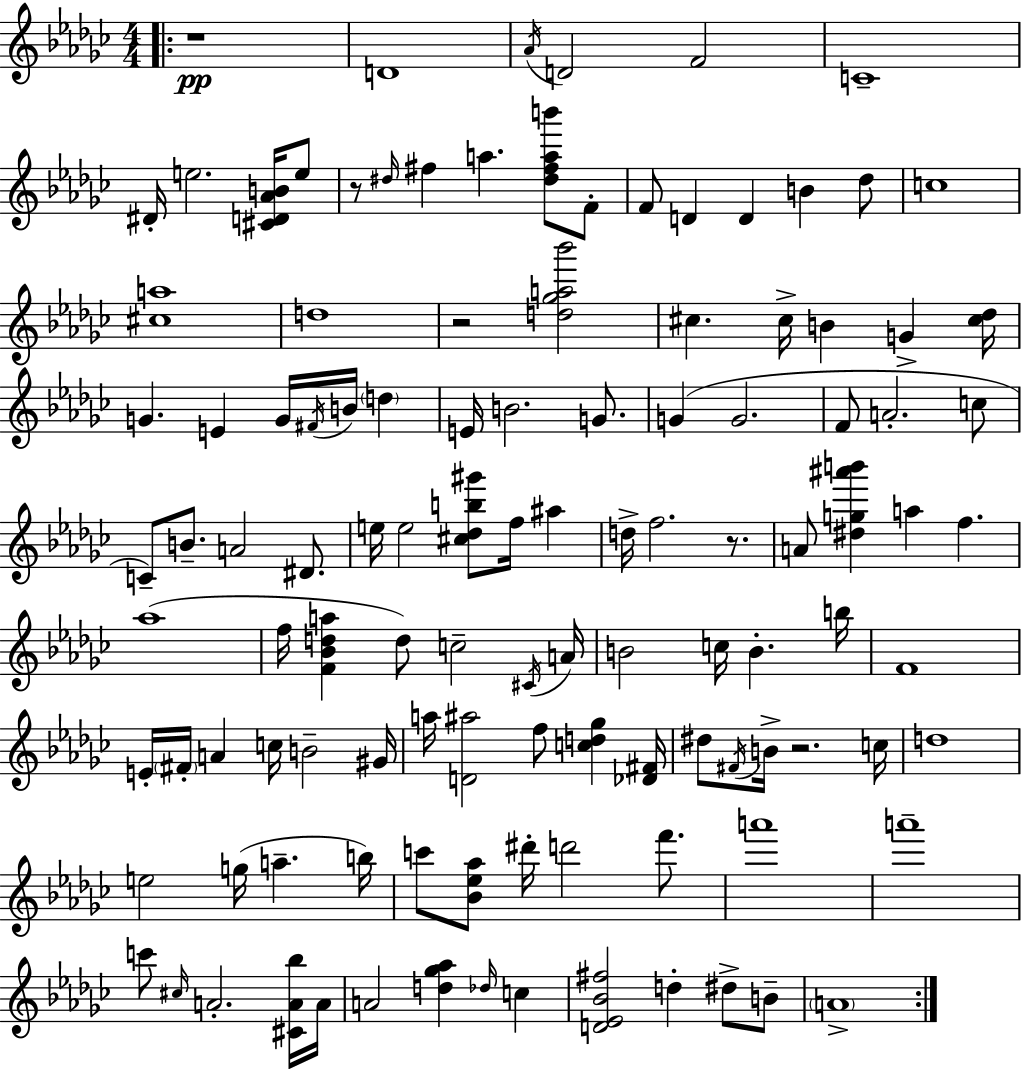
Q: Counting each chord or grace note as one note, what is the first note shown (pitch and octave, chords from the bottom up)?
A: D4